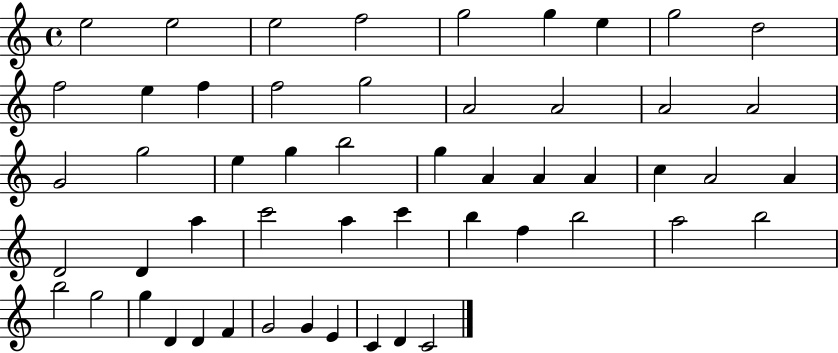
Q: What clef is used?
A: treble